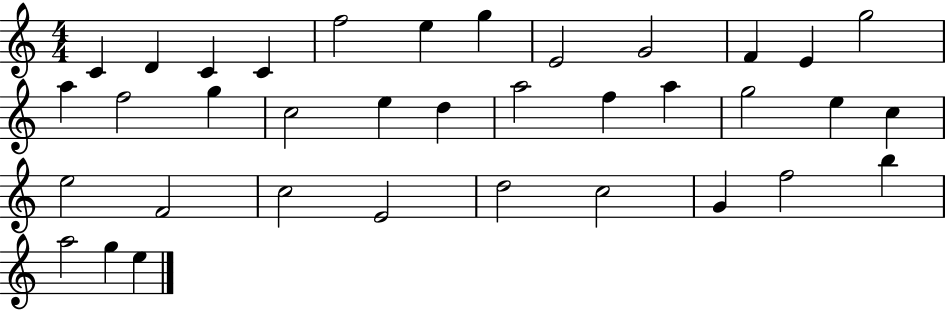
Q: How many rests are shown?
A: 0